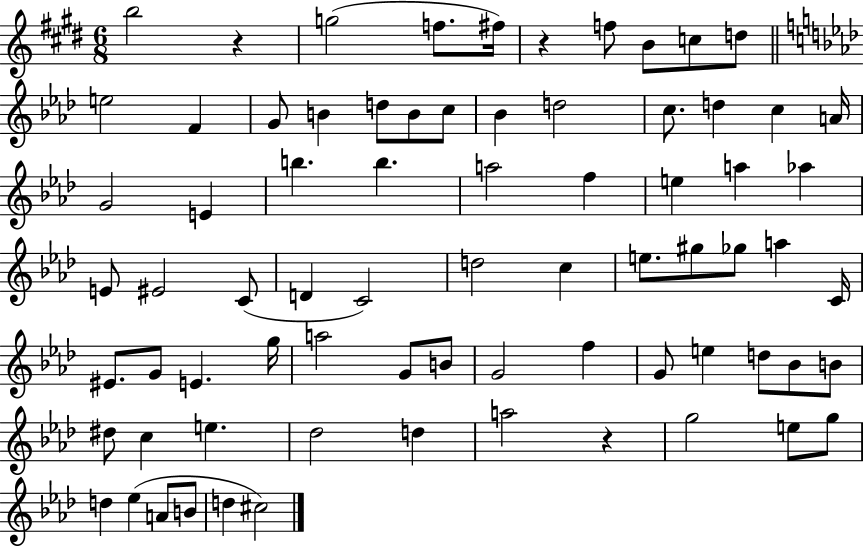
{
  \clef treble
  \numericTimeSignature
  \time 6/8
  \key e \major
  b''2 r4 | g''2( f''8. fis''16) | r4 f''8 b'8 c''8 d''8 | \bar "||" \break \key aes \major e''2 f'4 | g'8 b'4 d''8 b'8 c''8 | bes'4 d''2 | c''8. d''4 c''4 a'16 | \break g'2 e'4 | b''4. b''4. | a''2 f''4 | e''4 a''4 aes''4 | \break e'8 eis'2 c'8( | d'4 c'2) | d''2 c''4 | e''8. gis''8 ges''8 a''4 c'16 | \break eis'8. g'8 e'4. g''16 | a''2 g'8 b'8 | g'2 f''4 | g'8 e''4 d''8 bes'8 b'8 | \break dis''8 c''4 e''4. | des''2 d''4 | a''2 r4 | g''2 e''8 g''8 | \break d''4 ees''4( a'8 b'8 | d''4 cis''2) | \bar "|."
}